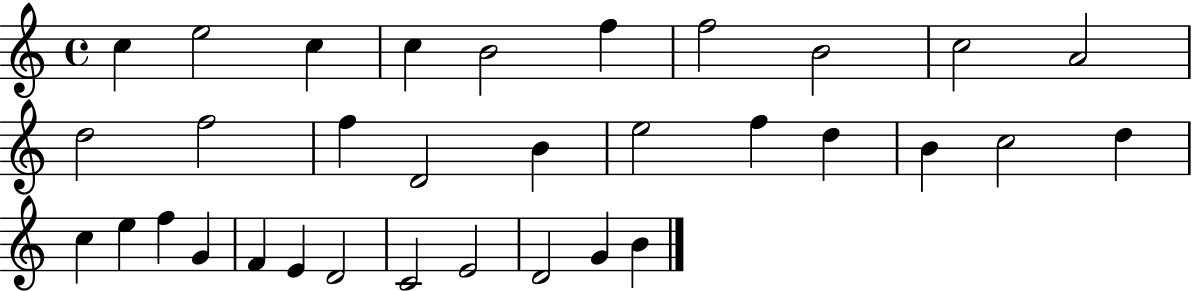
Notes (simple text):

C5/q E5/h C5/q C5/q B4/h F5/q F5/h B4/h C5/h A4/h D5/h F5/h F5/q D4/h B4/q E5/h F5/q D5/q B4/q C5/h D5/q C5/q E5/q F5/q G4/q F4/q E4/q D4/h C4/h E4/h D4/h G4/q B4/q